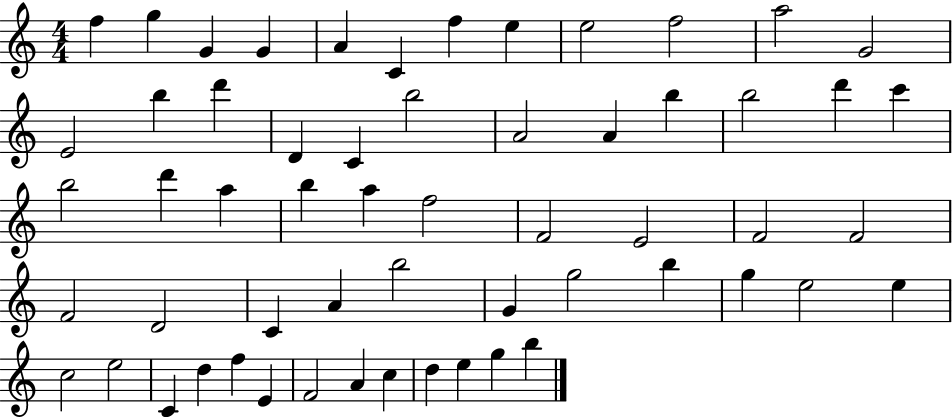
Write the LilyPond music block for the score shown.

{
  \clef treble
  \numericTimeSignature
  \time 4/4
  \key c \major
  f''4 g''4 g'4 g'4 | a'4 c'4 f''4 e''4 | e''2 f''2 | a''2 g'2 | \break e'2 b''4 d'''4 | d'4 c'4 b''2 | a'2 a'4 b''4 | b''2 d'''4 c'''4 | \break b''2 d'''4 a''4 | b''4 a''4 f''2 | f'2 e'2 | f'2 f'2 | \break f'2 d'2 | c'4 a'4 b''2 | g'4 g''2 b''4 | g''4 e''2 e''4 | \break c''2 e''2 | c'4 d''4 f''4 e'4 | f'2 a'4 c''4 | d''4 e''4 g''4 b''4 | \break \bar "|."
}